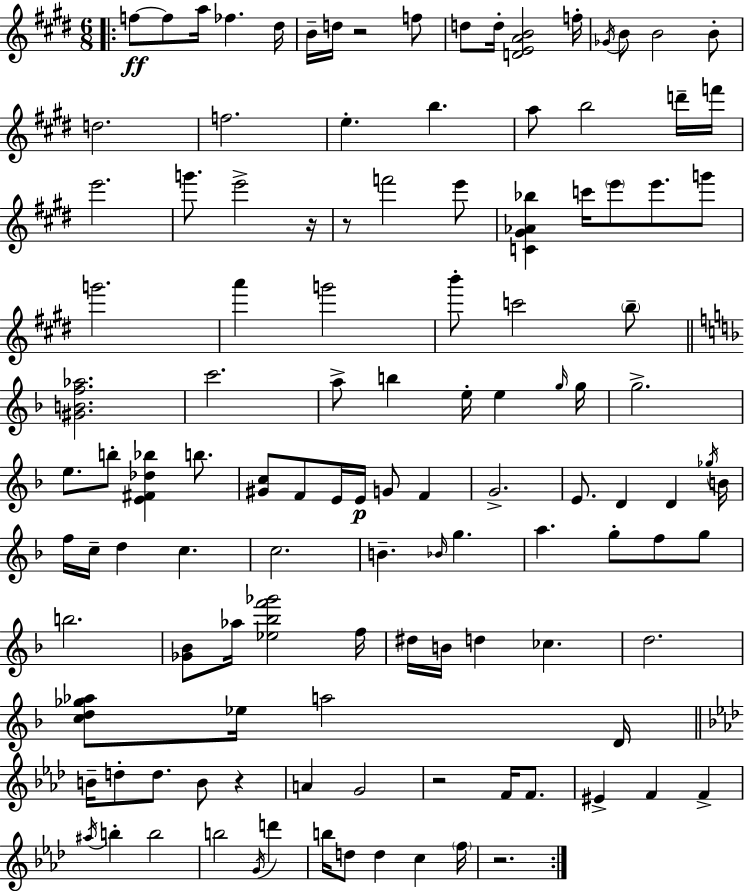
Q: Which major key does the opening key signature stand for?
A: E major